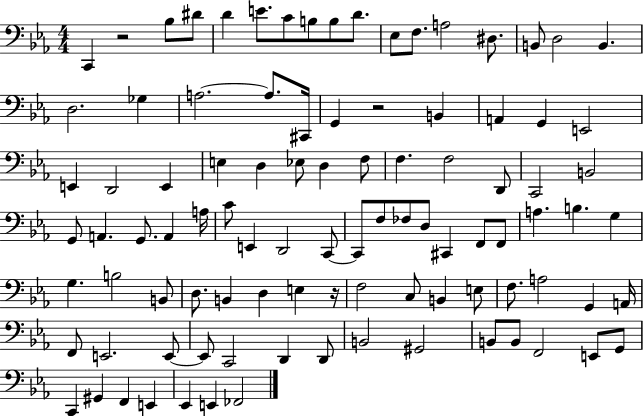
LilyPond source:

{
  \clef bass
  \numericTimeSignature
  \time 4/4
  \key ees \major
  c,4 r2 bes8 dis'8 | d'4 e'8. c'8 b8 b8 d'8. | ees8 f8. a2 dis8. | b,8 d2 b,4. | \break d2. ges4 | a2.~ a8. cis,16 | g,4 r2 b,4 | a,4 g,4 e,2 | \break e,4 d,2 e,4 | e4 d4 ees8 d4 f8 | f4. f2 d,8 | c,2 b,2 | \break g,8 a,4. g,8. a,4 a16 | c'8 e,4 d,2 c,8~ | c,8 f8 fes8 d8 cis,4 f,8 f,8 | a4. b4. g4 | \break g4. b2 b,8 | d8. b,4 d4 e4 r16 | f2 c8 b,4 e8 | f8. a2 g,4 a,16 | \break f,8 e,2. e,8~ | e,8 c,2 d,4 d,8 | b,2 gis,2 | b,8 b,8 f,2 e,8 g,8 | \break c,4 gis,4 f,4 e,4 | ees,4 e,4 fes,2 | \bar "|."
}